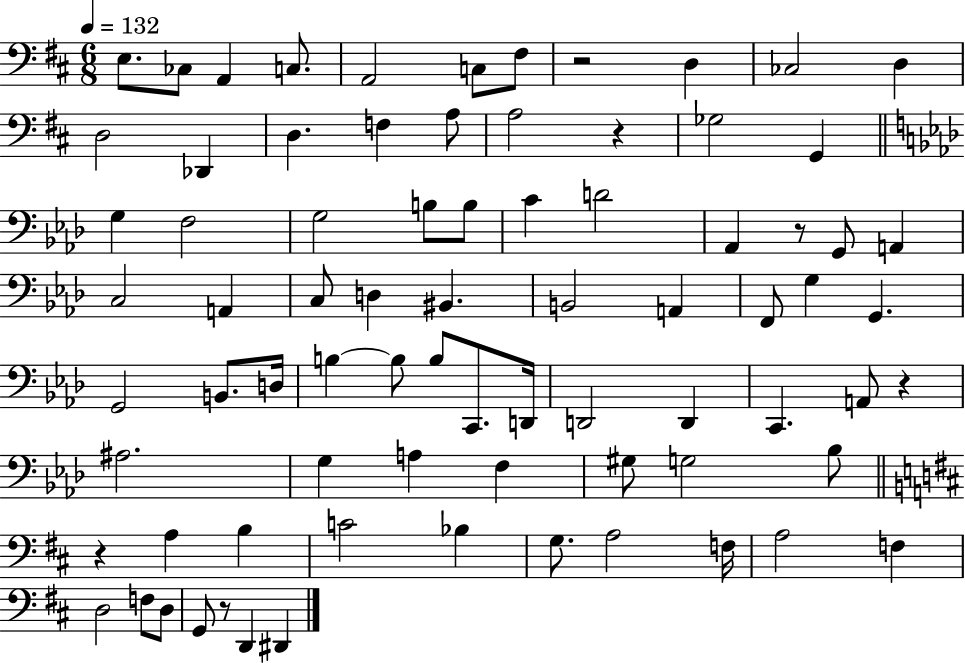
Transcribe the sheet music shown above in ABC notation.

X:1
T:
M:6/8
L:1/8
Q:1/4=132
K:D clef=bass
E,3/2 _C, A,,2 =C,3/2 | A,,4 =C, F, | z4 D,2 | _C,4 D,2 |
D,4 _D,,2 | D,3 =F,2 A, | A,4 z2 | _G,4 =G,,2 ||
K:Fm clef=bass
G,2 F,4 | G,4 =B, =B, | C2 =D4 | A,,2 z G,, =A,,2 |
C,4 =A,,2 | C, =D,2 ^B,,3 | =B,,4 =A,,2 | F,, G,2 G,,3 |
G,,4 =B,,3/2 =D,/2 | =B,2- =B, =B, C,,3/2 =D,,/2 | =D,,4 =D,,2 | C,,3 =A,, z2 |
^A,6 | G,2 =A,2 F,2 | ^G, =G,4 B, ||
K:D clef=bass
z2 A,2 B,2 | =C4 _B,2 | G,3/2 A,4 =F,/2 | A,4 =F,2 |
D,4 =F, D, | G,, z D,,2 ^D,,2 |]